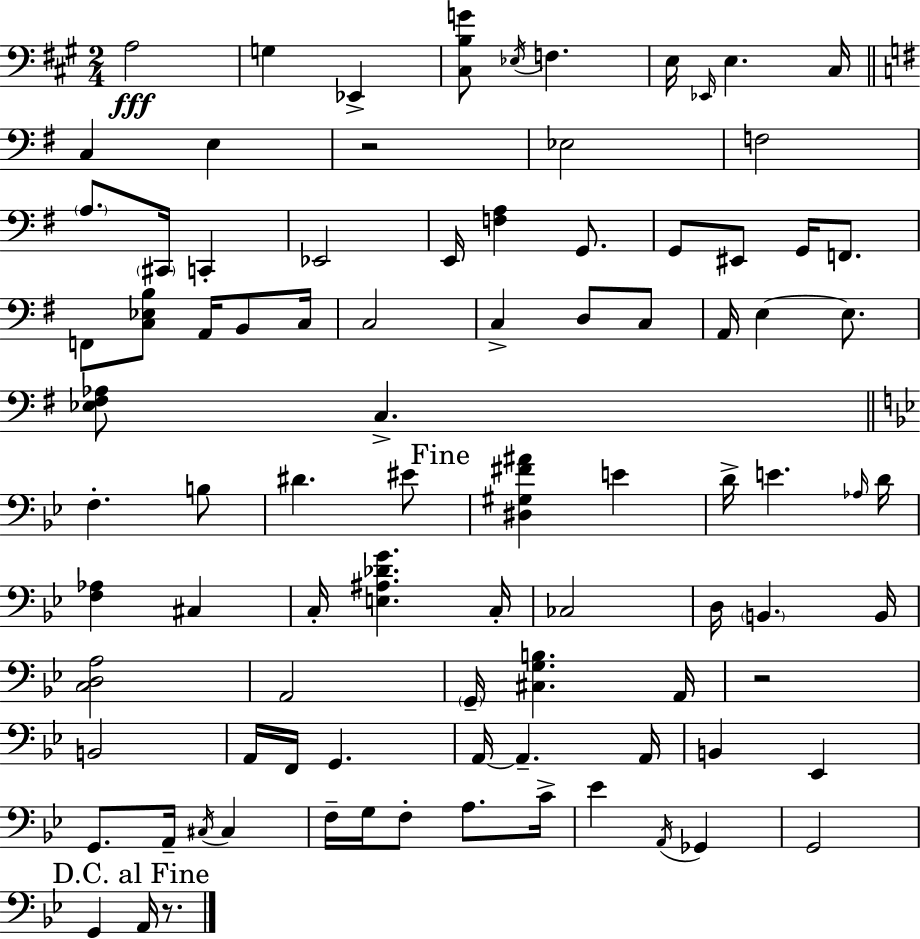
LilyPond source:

{
  \clef bass
  \numericTimeSignature
  \time 2/4
  \key a \major
  a2\fff | g4 ees,4-> | <cis b g'>8 \acciaccatura { ees16 } f4. | e16 \grace { ees,16 } e4. cis16 | \break \bar "||" \break \key g \major c4 e4 | r2 | ees2 | f2 | \break \parenthesize a8. \parenthesize cis,16 c,4-. | ees,2 | e,16 <f a>4 g,8. | g,8 eis,8 g,16 f,8. | \break f,8 <c ees b>8 a,16 b,8 c16 | c2 | c4-> d8 c8 | a,16 e4~ e8. | \break <ees fis aes>8 c4.-> | \bar "||" \break \key g \minor f4.-. b8 | dis'4. eis'8 | \once \override Score.RehearsalMark.break-visibility = #begin-of-line-invisible \once \override Score.RehearsalMark.self-alignment-X = #RIGHT \mark "Fine" <dis gis fis' ais'>4 e'4 | d'16-> e'4. \grace { aes16 } d'16 | \break <f aes>4 cis4 | c16-. <e ais des' g'>4. c16-. | ces2 | d16 \parenthesize b,4. b,16 | \break <c d a>2 | a,2 | \parenthesize g,16-- <cis g b>4. a,16 | r2 | \break b,2 | a,16 f,16 g,4. | a,16~ a,4.-- a,16 | b,4 ees,4 | \break g,8. a,16-- \acciaccatura { cis16 } cis4 | f16-- g16 f8-. a8. c'16-> | ees'4 \acciaccatura { a,16 } ges,4 | g,2 | \break g,4 a,16 r8. | \once \override Score.RehearsalMark.break-visibility = #begin-of-line-invisible \once \override Score.RehearsalMark.self-alignment-X = #RIGHT \mark "D.C. al Fine" \bar "|."
}